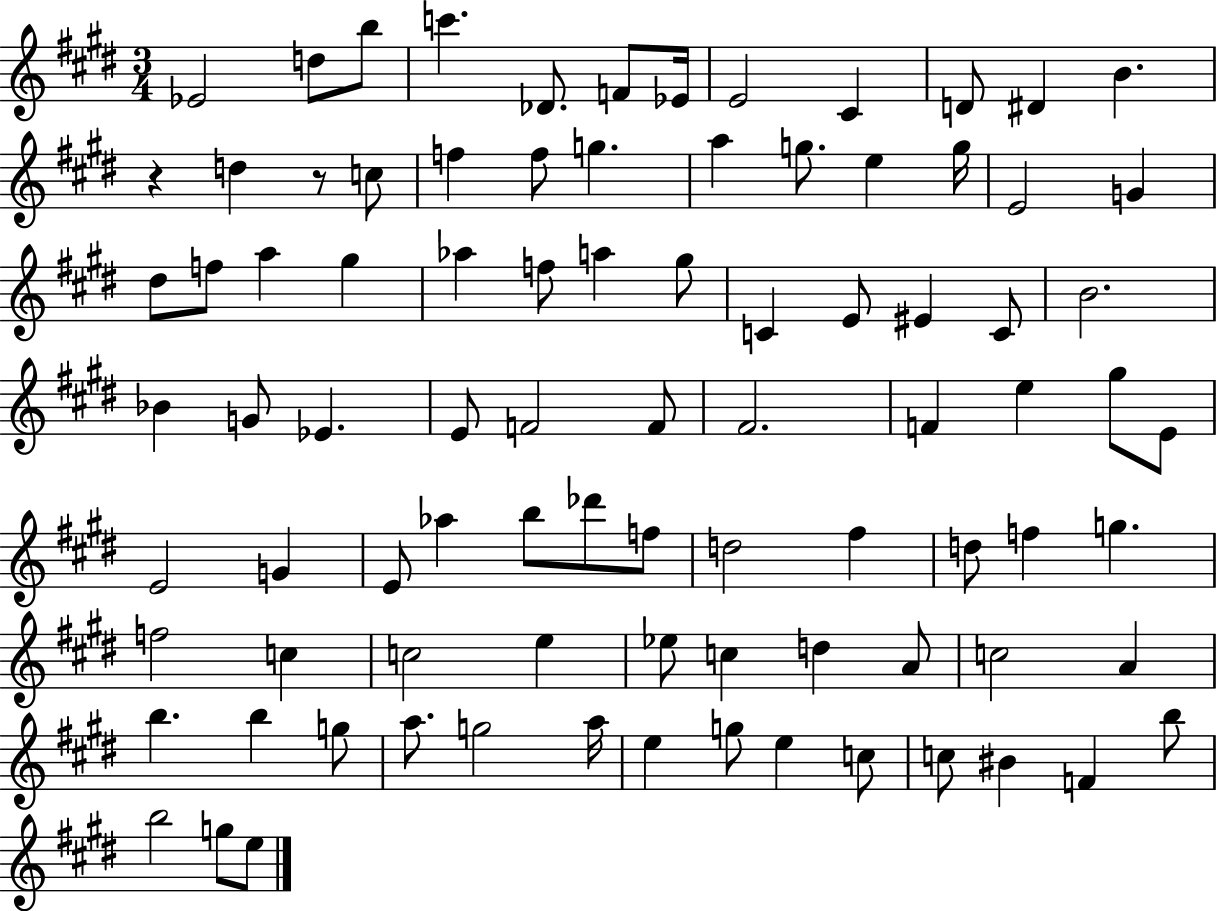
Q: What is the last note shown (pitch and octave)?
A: E5